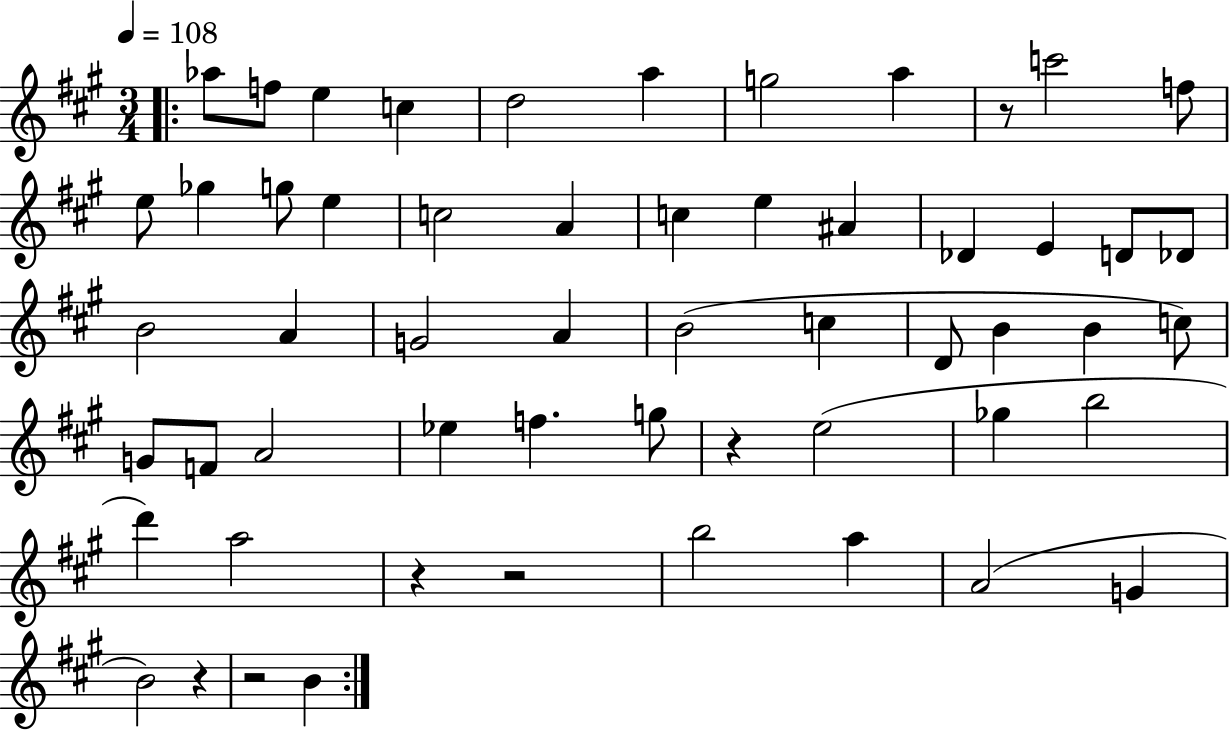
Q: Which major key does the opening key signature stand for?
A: A major